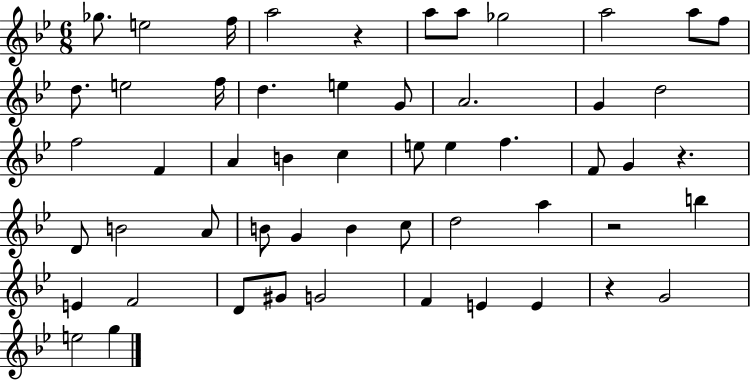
Gb5/e. E5/h F5/s A5/h R/q A5/e A5/e Gb5/h A5/h A5/e F5/e D5/e. E5/h F5/s D5/q. E5/q G4/e A4/h. G4/q D5/h F5/h F4/q A4/q B4/q C5/q E5/e E5/q F5/q. F4/e G4/q R/q. D4/e B4/h A4/e B4/e G4/q B4/q C5/e D5/h A5/q R/h B5/q E4/q F4/h D4/e G#4/e G4/h F4/q E4/q E4/q R/q G4/h E5/h G5/q